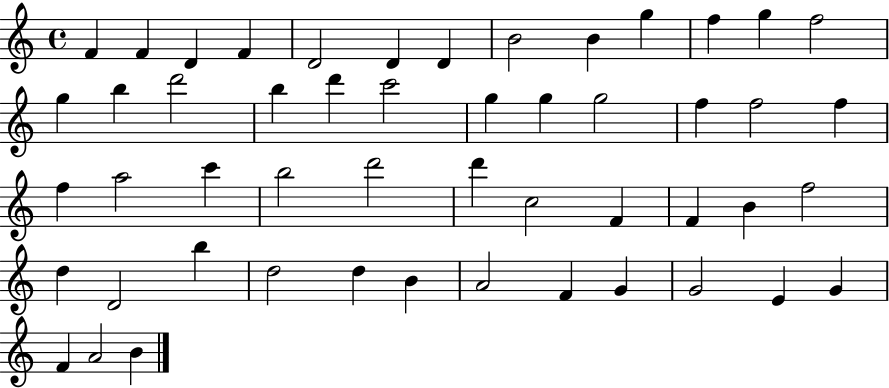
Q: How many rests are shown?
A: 0